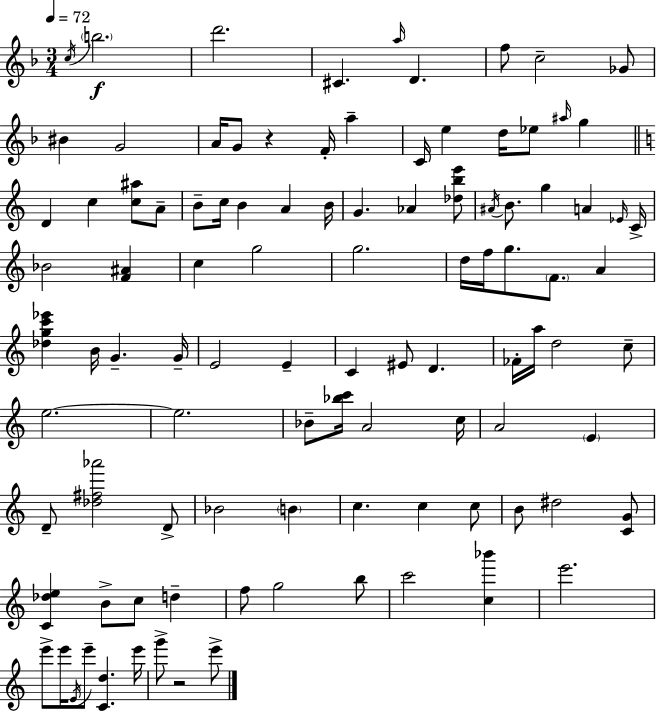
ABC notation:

X:1
T:
M:3/4
L:1/8
Q:1/4=72
K:Dm
{/c/2} !f!=b6 | d'6 | ^C3 {a/2} D3 | f !tenuto!c4 _G |
^B2 G4 | A/2 G z2 .F/2 !tenuto!a2 | C/2 e2 d/2 _e {^a/2} g2 ||
K:C
D2 c2 [c^a] !tenuto!=A | !tenuto!B c/2 B2 A2 B/2 | G3 _A2 [_dbe'] | {/^A/2} B3/2 g2 =A2 {_E/2} !accent!C/2 |
_B4 [F^A]2 | c2 g4 | g6 | d/2 f/2 g3/2 F3/2 A2 |
[_dgc'_e']2 B/2 !tenuto!G3 !tenuto!G/2 | E4 !tenuto!E2 | C2 ^E D3 | ._F/2 a/2 d4 !tenuto!c |
e6- | e6 | !tenuto!_B [_bc']/2 A4 c/2 | A4 E2 |
!tenuto!D [_d^f_a']4 !accent!=D | _B4 =B2 | c3 c2 c | B ^d4 [CG] |
[C_de]2 !accent!B c !tenuto!=d2 | f g4 b | c'4 [c_b']2 | e'6 |
!accent!e' e'/2 {/E/2} !tenuto!e' [Cd]3 e'/2 | !accent!g' z4 !accent!e' |]